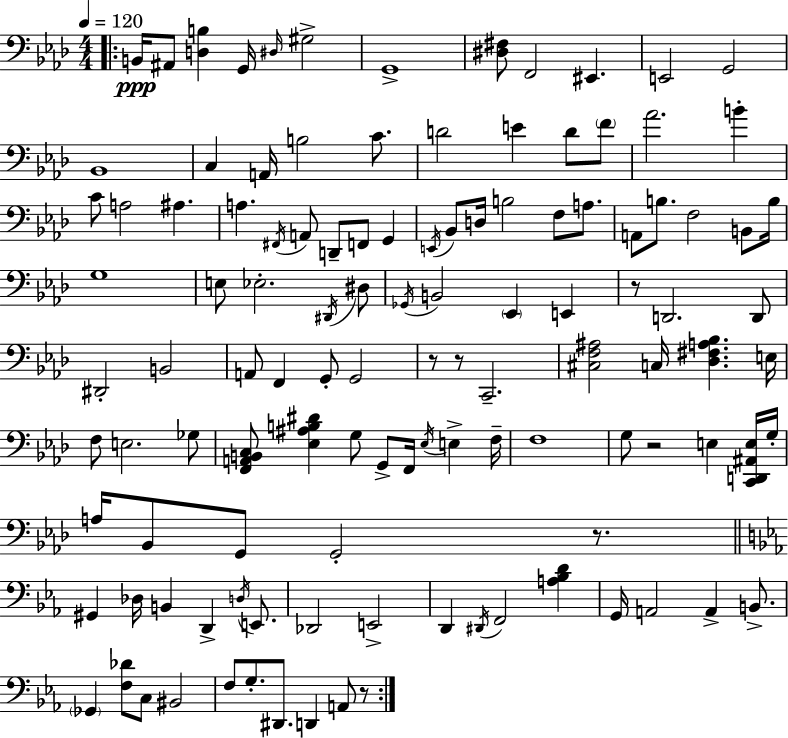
B2/s A#2/e [D3,B3]/q G2/s {D#3/s} G#3/h G2/w [D#3,F#3]/e F2/h E#2/q. E2/h G2/h Bb2/w C3/q A2/s B3/h C4/e. D4/h E4/q D4/e F4/e Ab4/h. B4/q C4/e A3/h A#3/q. A3/q. {F#2/s} A2/e D2/e F2/e G2/q {E2/s} Bb2/e D3/s B3/h F3/e A3/e. A2/e B3/e. F3/h B2/e B3/s G3/w E3/e Eb3/h. {D#2/s} D#3/e {Gb2/s} B2/h Eb2/q E2/q R/e D2/h. D2/e D#2/h B2/h A2/e F2/q G2/e G2/h R/e R/e C2/h. [C#3,F3,A#3]/h C3/s [Db3,F#3,A3,Bb3]/q. E3/s F3/e E3/h. Gb3/e [F2,A2,B2,C3]/e [Eb3,A#3,B3,D#4]/q G3/e G2/e F2/s {Eb3/s} E3/q F3/s F3/w G3/e R/h E3/q [C2,D2,A#2,E3]/s G3/s A3/s Bb2/e G2/e G2/h R/e. G#2/q Db3/s B2/q D2/q {D3/s} E2/e. Db2/h E2/h D2/q {D#2/s} F2/h [A3,Bb3,D4]/q G2/s A2/h A2/q B2/e. Gb2/q [F3,Db4]/e C3/e B#2/h F3/e G3/e. D#2/e. D2/q A2/e R/e